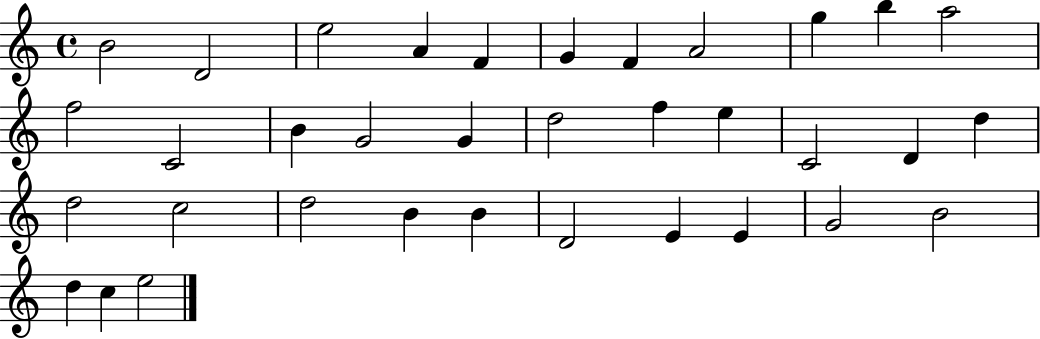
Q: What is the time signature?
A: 4/4